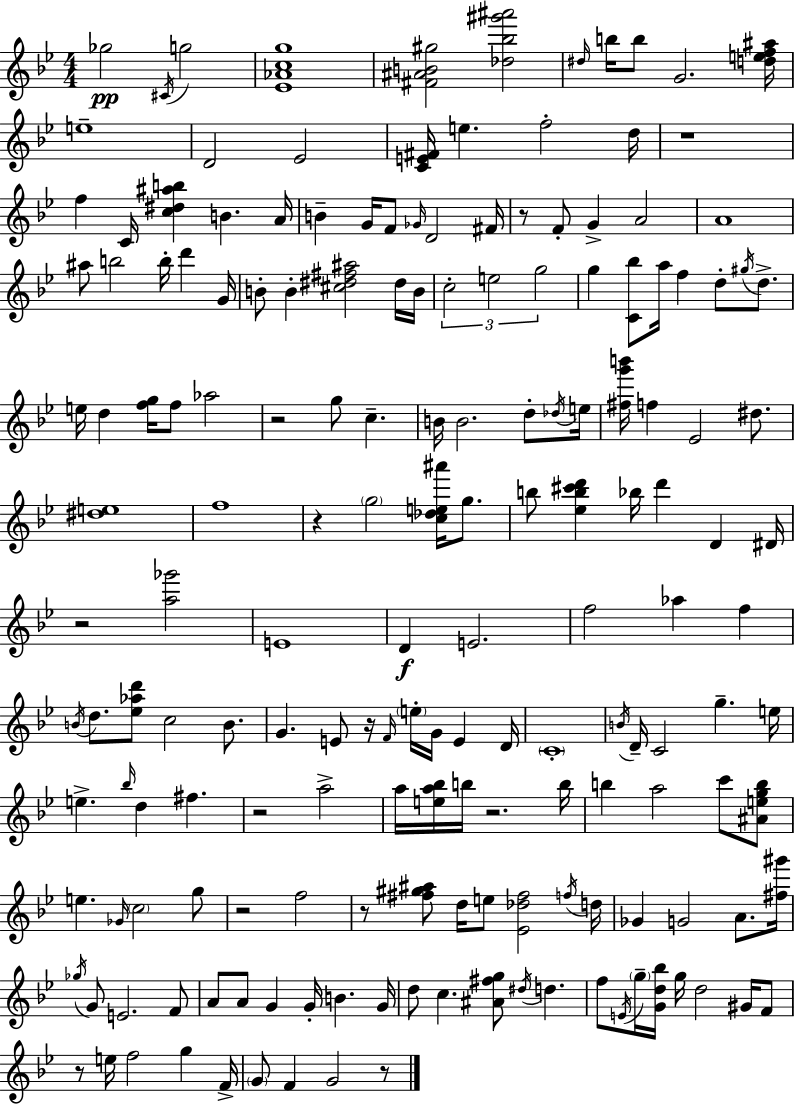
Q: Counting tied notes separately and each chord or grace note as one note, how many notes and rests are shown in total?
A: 175